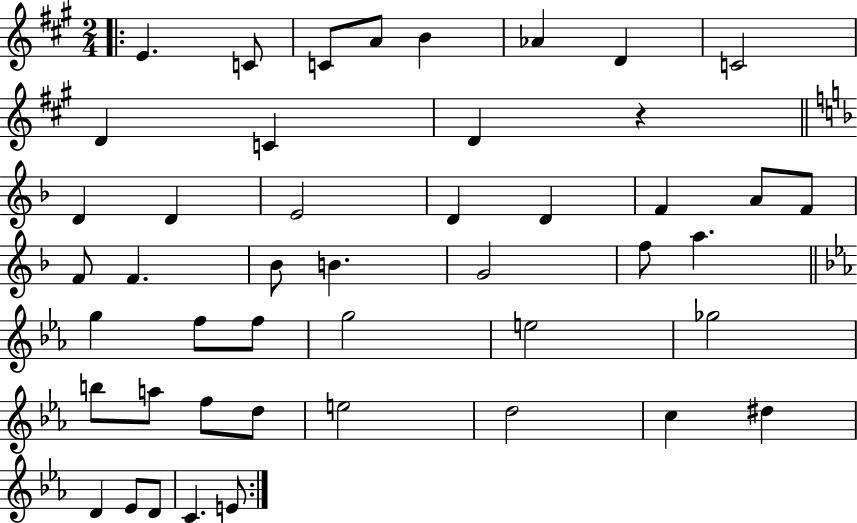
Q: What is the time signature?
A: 2/4